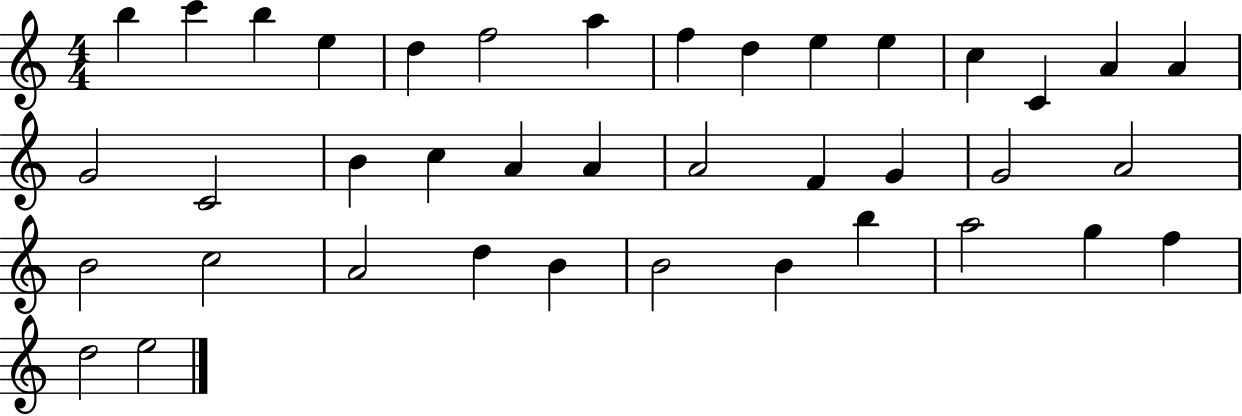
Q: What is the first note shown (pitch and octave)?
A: B5